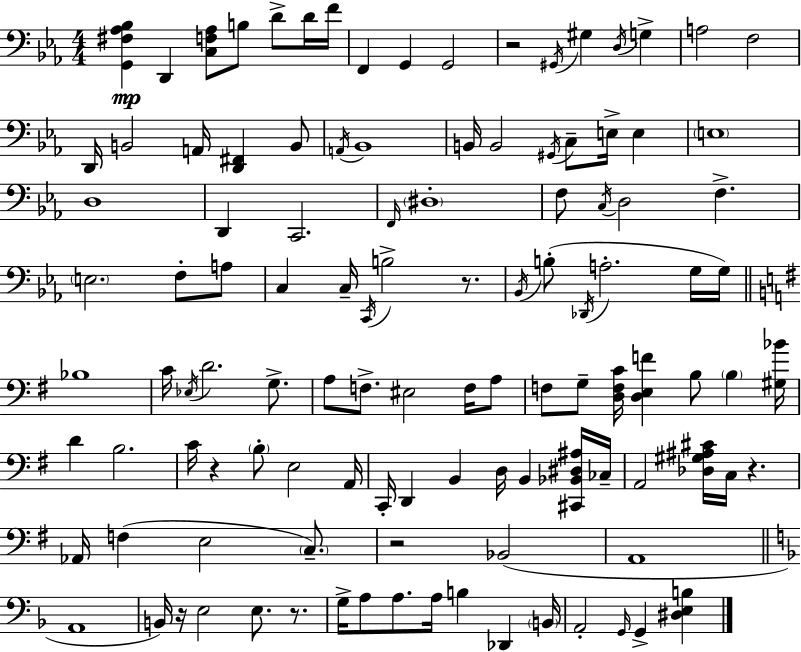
X:1
T:
M:4/4
L:1/8
K:Eb clef=bass
!mp![G,,^F,A,B,]2 D,,2 [C,=F,A,] =B, !accent!D D/2 =F/2 | F,,2 G,,2 G,,4 | z4 {/^G,,/2} ^G,2 {/D,/2} !accent!=G,2 | =A,4 F,4 |
D,,/2 =B,,4 =A,,/2 [D,,^F,,]2 =B,, | {/=A,,/2} B,,8 | =B,,/2 =B,,4 {/^G,,/2} !tenuto!C, !accent!=E,/2 =E,2 | =E,8 |
D,8 | D,,2 C,,6 | {F,,/2} .^D,8 | F, {/C,/2} D,4 !accent!F,3 |
=E,6 .F, =A, | C,2 !tenuto!C,/2 {/C,,/2} !accent!=B,4 z3/2 | {/B,,/2} (.=B, {/_D,,/2} .=A,6 G,/2 G,/2) ||
K:G clef=bass
_B,8 | C/2 {/_E,/2} D6 !accent!G,3/2 | A, !accent!=F,3/2 ^E,4 =F,/2 A, | =F, !tenuto!G, [D,=F,C]/2 [D,E,=F]2 B, B,2 [^G,_B]/2 |
D2 B,6 | C/2 z2 .B, E,4 A,,/2 | .C,,/2 D,,2 B,,2 D,/2 B,,2 [^C,,_B,,^D,^A,]/2 !tenuto!_C,/2 | A,,4 [_D,^G,^A,^C]/2 =C,/2 z3 |
_A,,/2 (=F,2 E,4 !tenuto!C,3/2) | z4 (_B,,4 | A,,8 ||
K:F clef=bass
A,,8 | =B,,/2) z/2 E,4 E,3/2 z3/2 | !accent!G,/2 A, A,3/2 A,/2 =B,2 _D,,2 =B,,/2 | .A,,4 {G,,/2} !accent!G,,2 [^D,E,=B,]2 |]